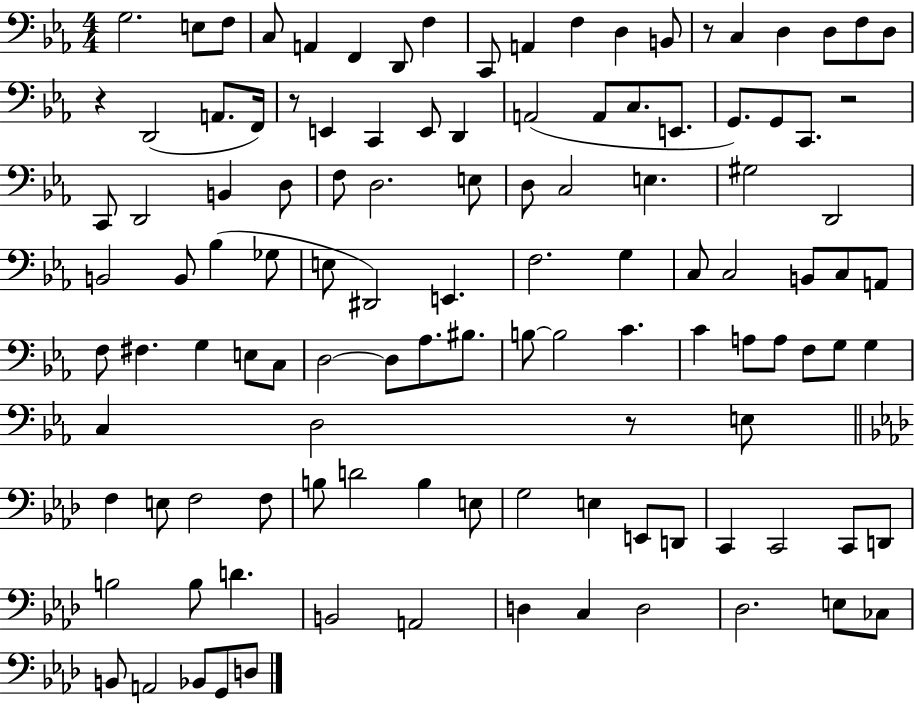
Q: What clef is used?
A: bass